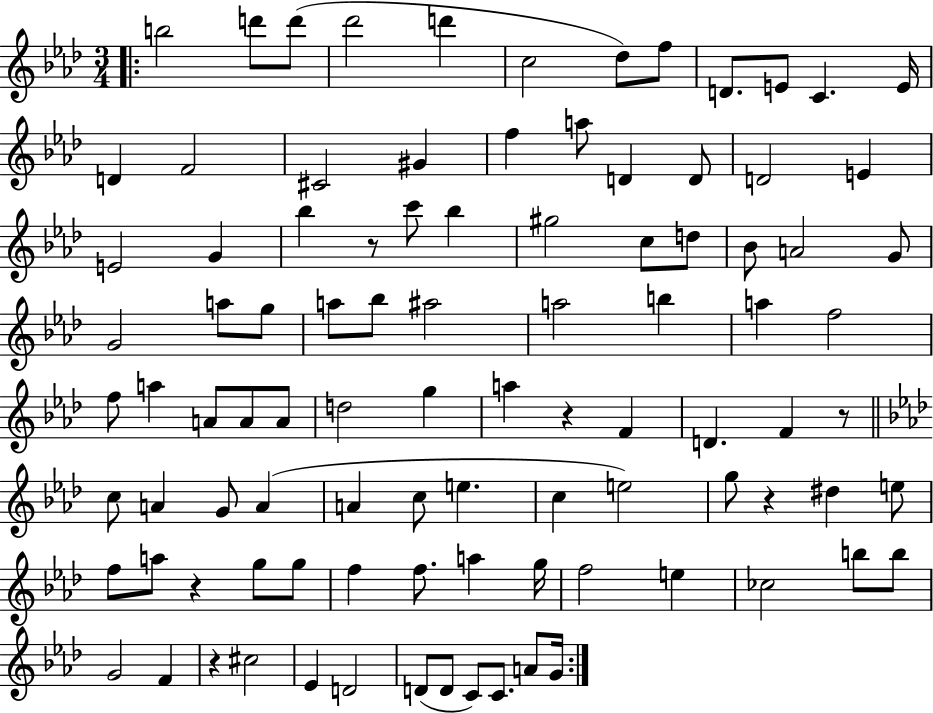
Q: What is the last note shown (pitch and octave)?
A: G4